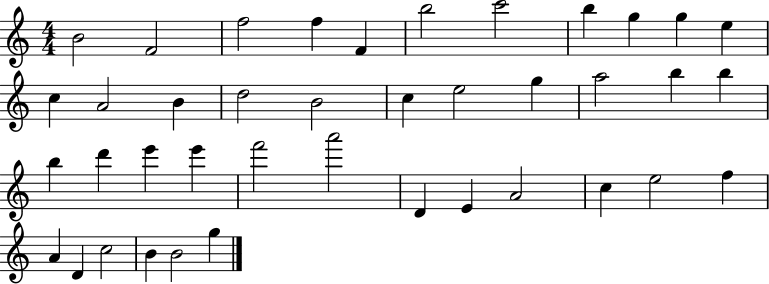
B4/h F4/h F5/h F5/q F4/q B5/h C6/h B5/q G5/q G5/q E5/q C5/q A4/h B4/q D5/h B4/h C5/q E5/h G5/q A5/h B5/q B5/q B5/q D6/q E6/q E6/q F6/h A6/h D4/q E4/q A4/h C5/q E5/h F5/q A4/q D4/q C5/h B4/q B4/h G5/q